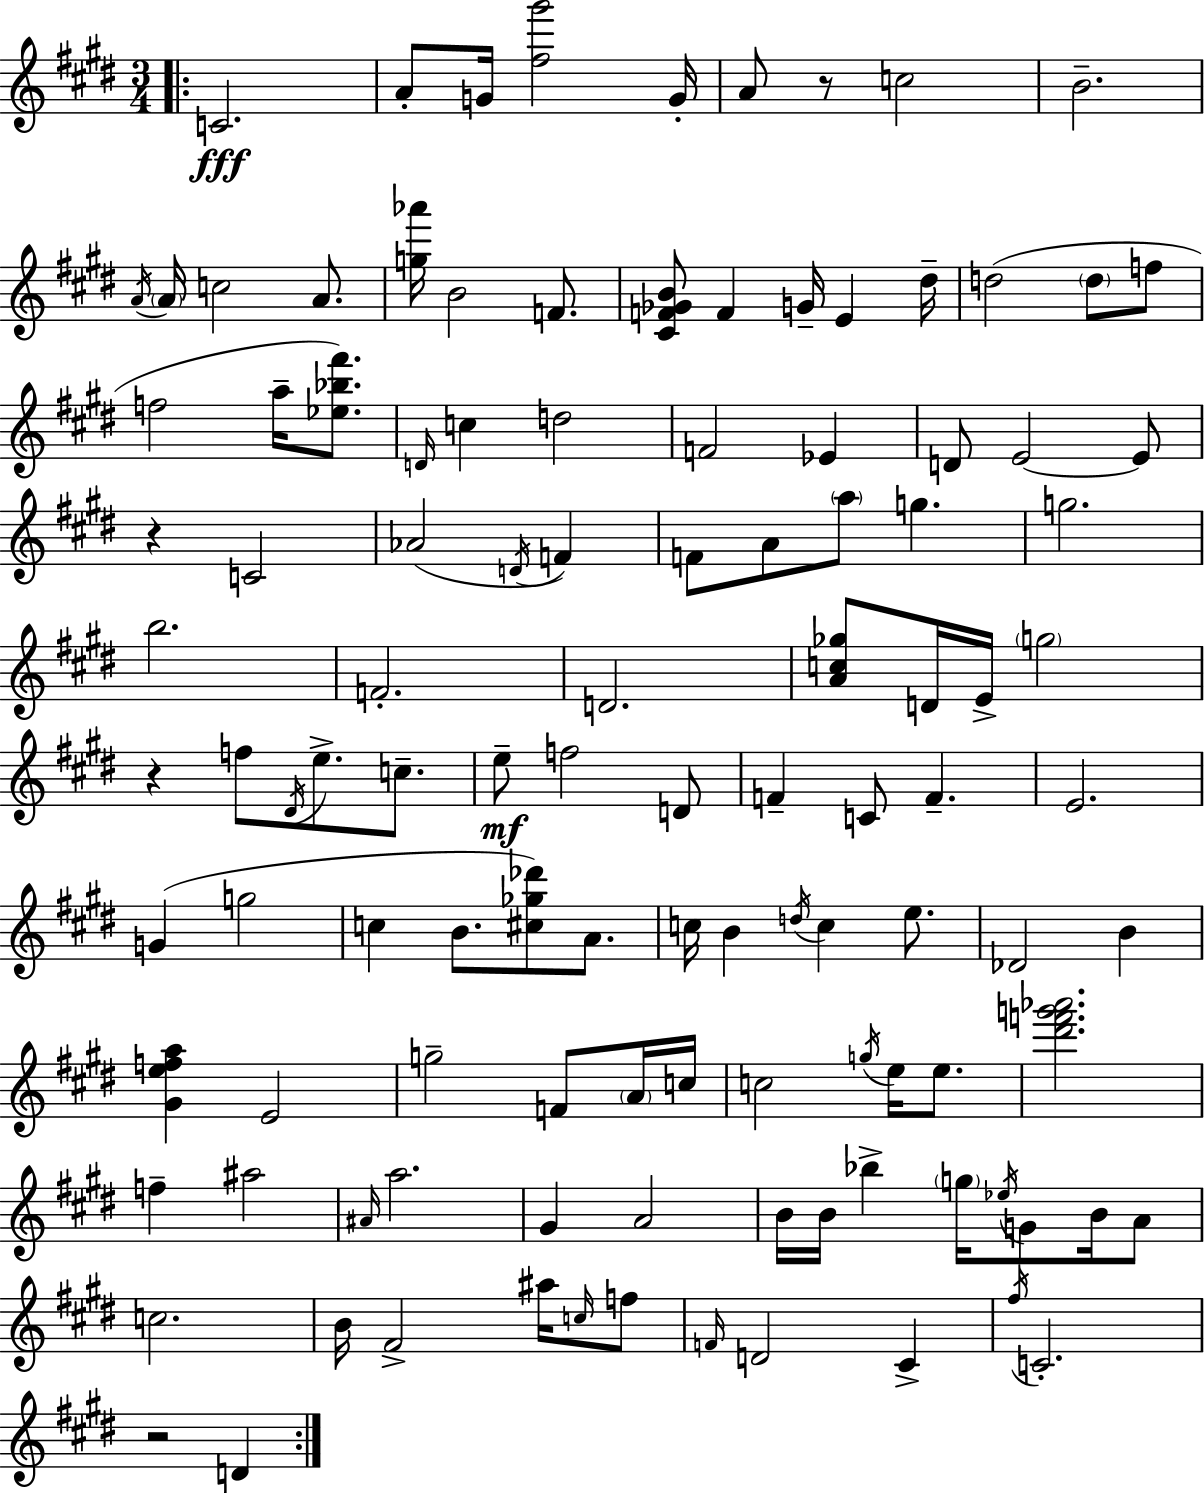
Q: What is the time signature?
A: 3/4